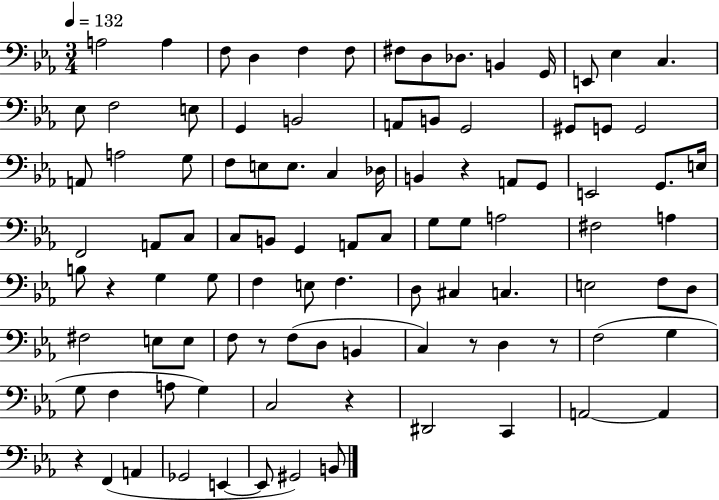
X:1
T:
M:3/4
L:1/8
Q:1/4=132
K:Eb clef=bass
=A,4 =A,2 | F, D,2 F,2 F, | ^F, D, _D,3/2 =B,,2 G,,/2 | =E,, _E,2 C,3 |
E, F,4 =E, | G,,2 =B,,4 | =A,, =B,, G,,4 | ^G,, =G,, =G,,4 |
=A,, =A,4 G, | F, =E, =E,3/2 C,2 _D,/2 | =B,,2 z2 =A,, G,, | =E,,4 G,,3/2 =E,/2 |
F,,4 =A,, C, | C, =B,, G,,2 =A,, C, | G, G, =A,4 | ^F,4 =A,2 |
=B, z2 G,2 G, | F,2 =E, F,3 | D, ^C,2 =C,3 | =E,4 F, D, |
^F,4 =E, =E, | F, z (F, D, =B,,2 | C,2) z D,2 z | (F,4 G,2 |
G, F,2 =A, G,2) | C,4 z2 | ^D,,4 C,,2 | =A,,4- =A,,2 |
z2 (F,,2 =A,,2 | _G,,4 =E,,2- | =E,, ^G,,4) =B,, |]